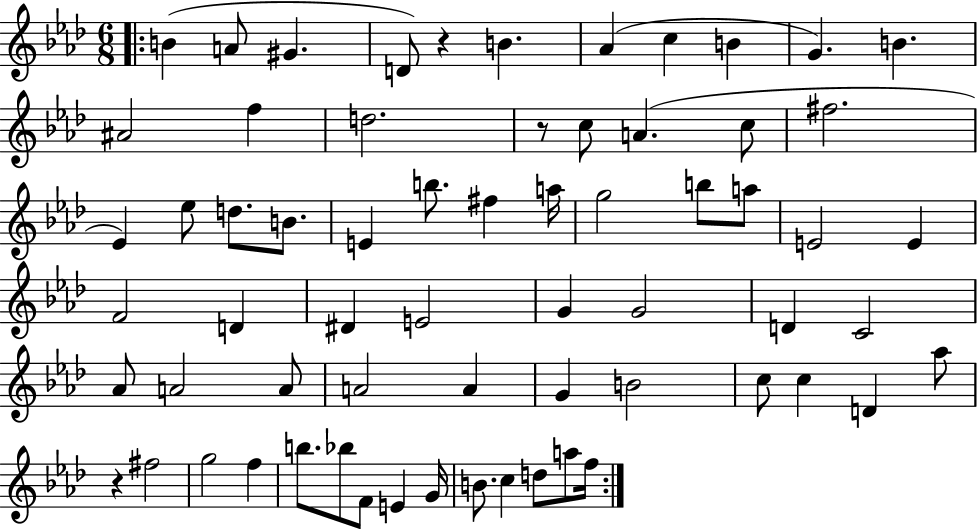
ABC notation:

X:1
T:
M:6/8
L:1/8
K:Ab
|: (=B2 =A ^G3 | =D) z2 =B3 | (A2 c2 =B2 | G3) =B3 |
^A4 f2 | =d6 | z c (=A3 c | ^f6 |
E2) e =d3/2 =B3/2 | =E2 =b3/2 ^f2 =a/2 | g4 =b =a | =E4 =E2 |
F4 =D2 | ^D2 =E4 | G2 G4 | =D2 C4 |
A =A4 =A | =A4 =A2 | G2 =B4 | c c2 =D2 a |
z2 ^f4 | g4 f2 | =b3/2 _b F =E2 G/2 | =B3/2 c2 =d =a f/2 :|